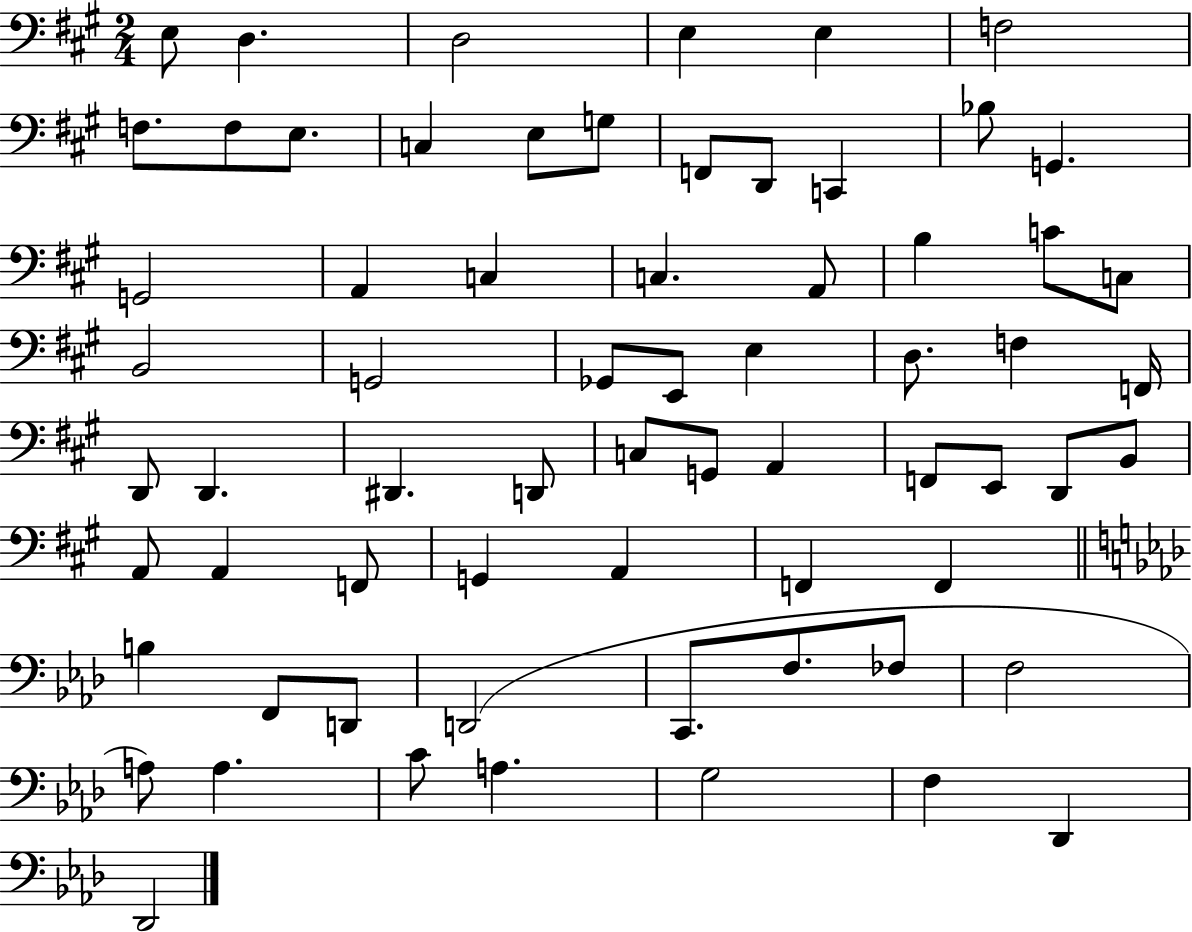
E3/e D3/q. D3/h E3/q E3/q F3/h F3/e. F3/e E3/e. C3/q E3/e G3/e F2/e D2/e C2/q Bb3/e G2/q. G2/h A2/q C3/q C3/q. A2/e B3/q C4/e C3/e B2/h G2/h Gb2/e E2/e E3/q D3/e. F3/q F2/s D2/e D2/q. D#2/q. D2/e C3/e G2/e A2/q F2/e E2/e D2/e B2/e A2/e A2/q F2/e G2/q A2/q F2/q F2/q B3/q F2/e D2/e D2/h C2/e. F3/e. Fb3/e F3/h A3/e A3/q. C4/e A3/q. G3/h F3/q Db2/q Db2/h